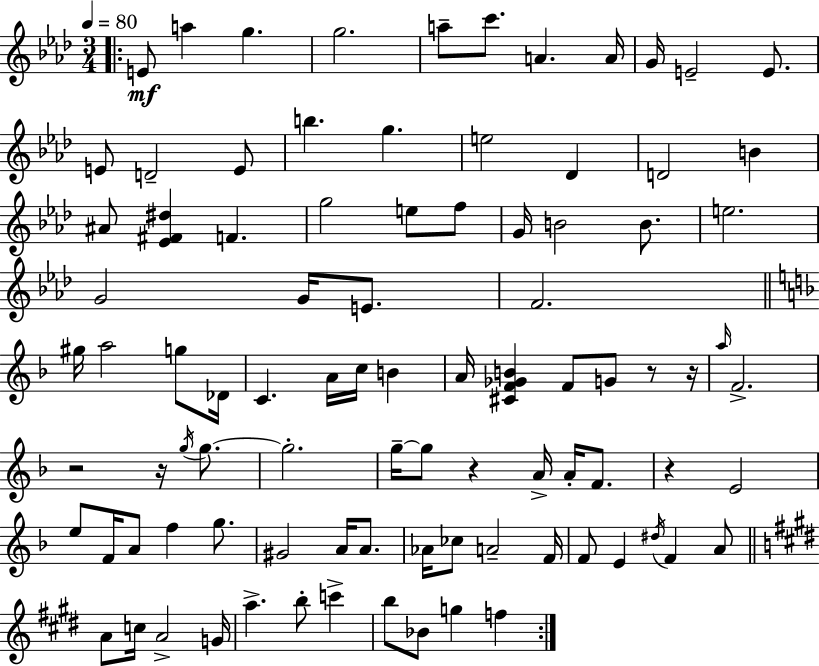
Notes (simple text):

E4/e A5/q G5/q. G5/h. A5/e C6/e. A4/q. A4/s G4/s E4/h E4/e. E4/e D4/h E4/e B5/q. G5/q. E5/h Db4/q D4/h B4/q A#4/e [Eb4,F#4,D#5]/q F4/q. G5/h E5/e F5/e G4/s B4/h B4/e. E5/h. G4/h G4/s E4/e. F4/h. G#5/s A5/h G5/e Db4/s C4/q. A4/s C5/s B4/q A4/s [C#4,F4,Gb4,B4]/q F4/e G4/e R/e R/s {A5/s} F4/h. R/h R/s {G5/s} G5/e. G5/h. G5/s G5/e R/q A4/s A4/s F4/e. R/q E4/h E5/e F4/s A4/e F5/q G5/e. G#4/h A4/s A4/e. Ab4/s Cb5/e A4/h F4/s F4/e E4/q {D#5/s} F4/q A4/e A4/e C5/s A4/h G4/s A5/q. B5/e C6/q B5/e Bb4/e G5/q F5/q